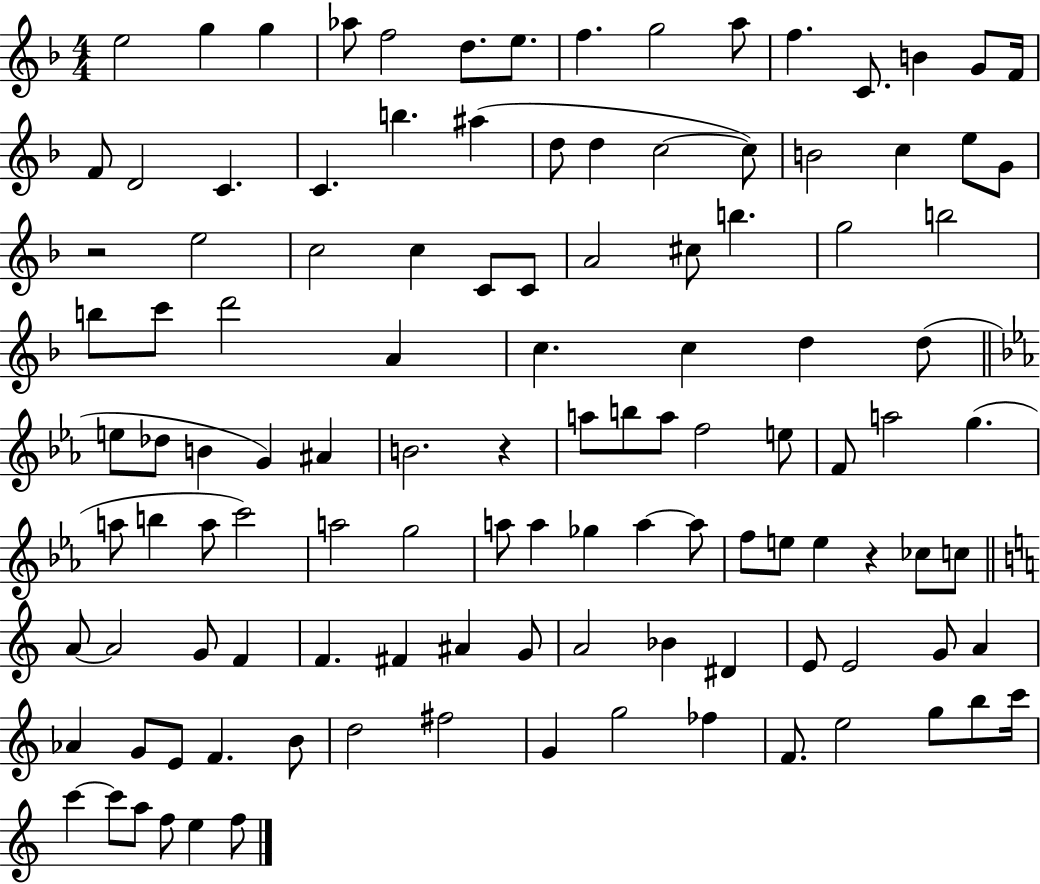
E5/h G5/q G5/q Ab5/e F5/h D5/e. E5/e. F5/q. G5/h A5/e F5/q. C4/e. B4/q G4/e F4/s F4/e D4/h C4/q. C4/q. B5/q. A#5/q D5/e D5/q C5/h C5/e B4/h C5/q E5/e G4/e R/h E5/h C5/h C5/q C4/e C4/e A4/h C#5/e B5/q. G5/h B5/h B5/e C6/e D6/h A4/q C5/q. C5/q D5/q D5/e E5/e Db5/e B4/q G4/q A#4/q B4/h. R/q A5/e B5/e A5/e F5/h E5/e F4/e A5/h G5/q. A5/e B5/q A5/e C6/h A5/h G5/h A5/e A5/q Gb5/q A5/q A5/e F5/e E5/e E5/q R/q Cb5/e C5/e A4/e A4/h G4/e F4/q F4/q. F#4/q A#4/q G4/e A4/h Bb4/q D#4/q E4/e E4/h G4/e A4/q Ab4/q G4/e E4/e F4/q. B4/e D5/h F#5/h G4/q G5/h Fb5/q F4/e. E5/h G5/e B5/e C6/s C6/q C6/e A5/e F5/e E5/q F5/e